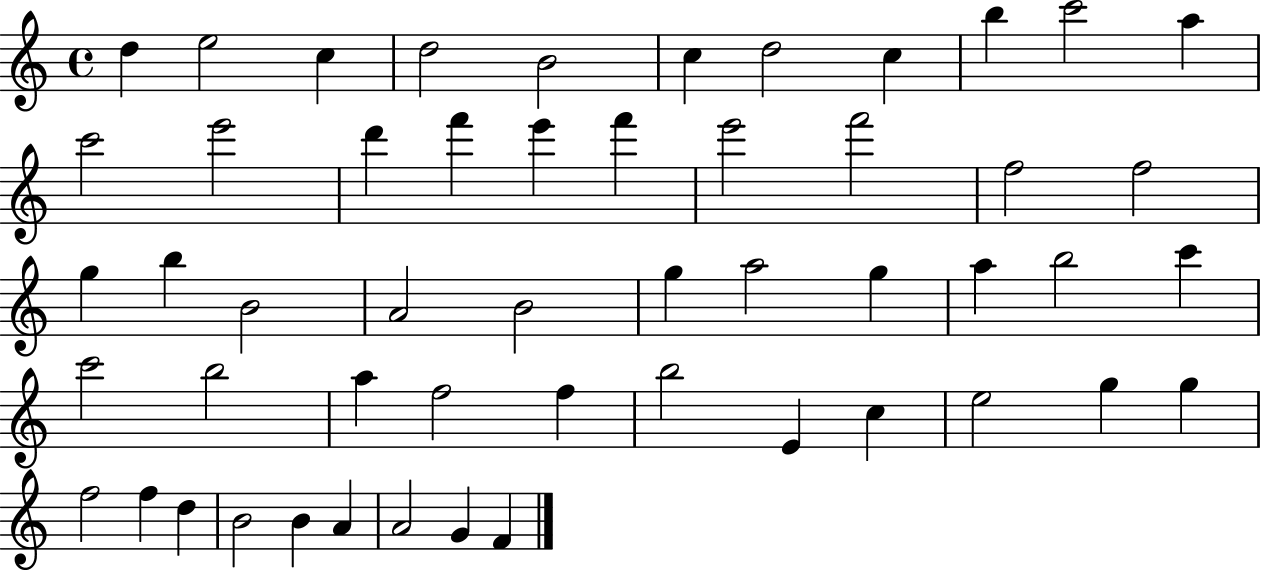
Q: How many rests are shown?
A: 0